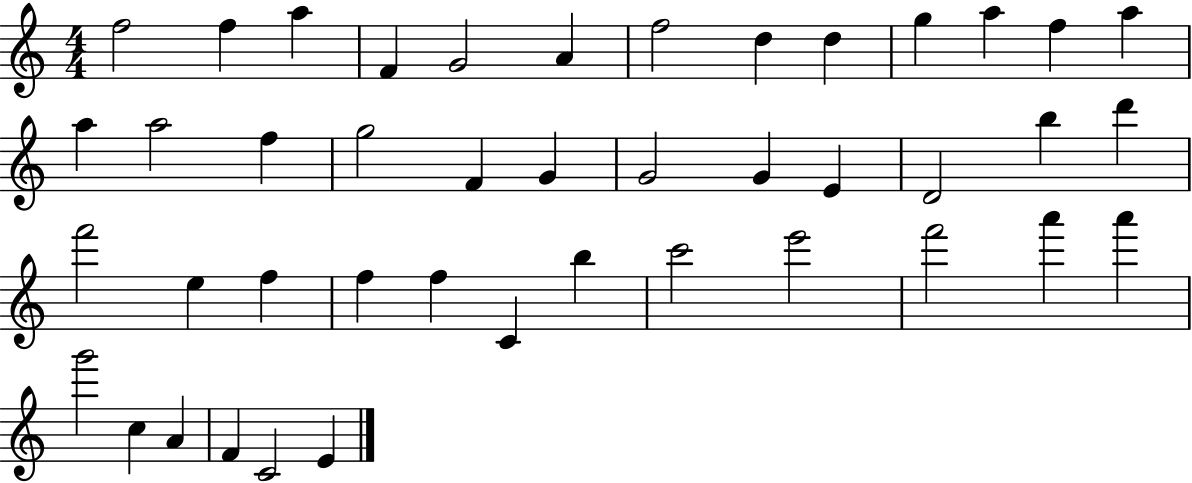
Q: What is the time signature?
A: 4/4